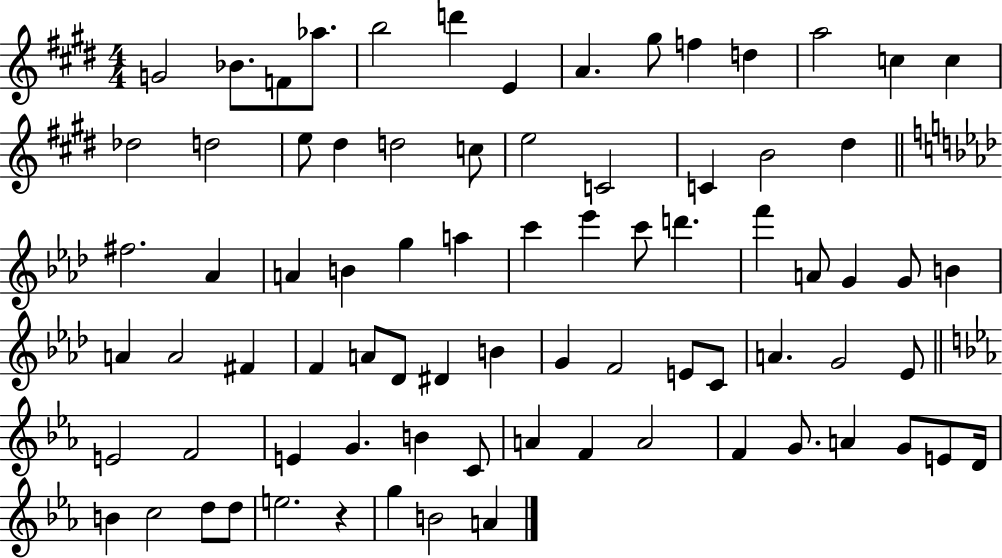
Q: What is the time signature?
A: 4/4